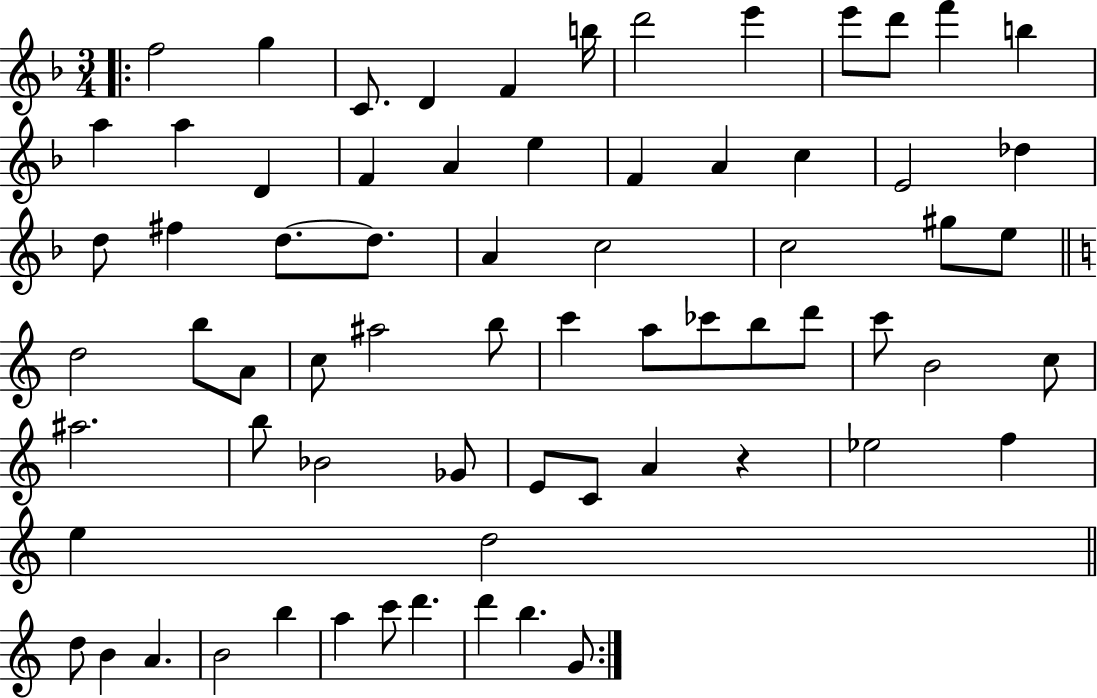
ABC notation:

X:1
T:
M:3/4
L:1/8
K:F
|: f4 g2 | C3/2 D2 F2 =b/2 | d'4 e'2 | e' d' f'2 =b2 |
a2 a2 D2 | F2 A2 e2 | F2 A2 c2 | E4 _d2 |
d ^f2 d3/2- d3/2 | A2 c4 | c4 ^g e ||
K:Am
d4 b A | c ^a4 b | c'2 a _c' b d' | c' B4 c |
^a6 | b _B4 _G | E C A2 z2 | _e4 f2 |
e2 d4 ||
K:Am
d B2 A3 | B4 b2 | a2 c' d'3 | d'2 b3 G :|